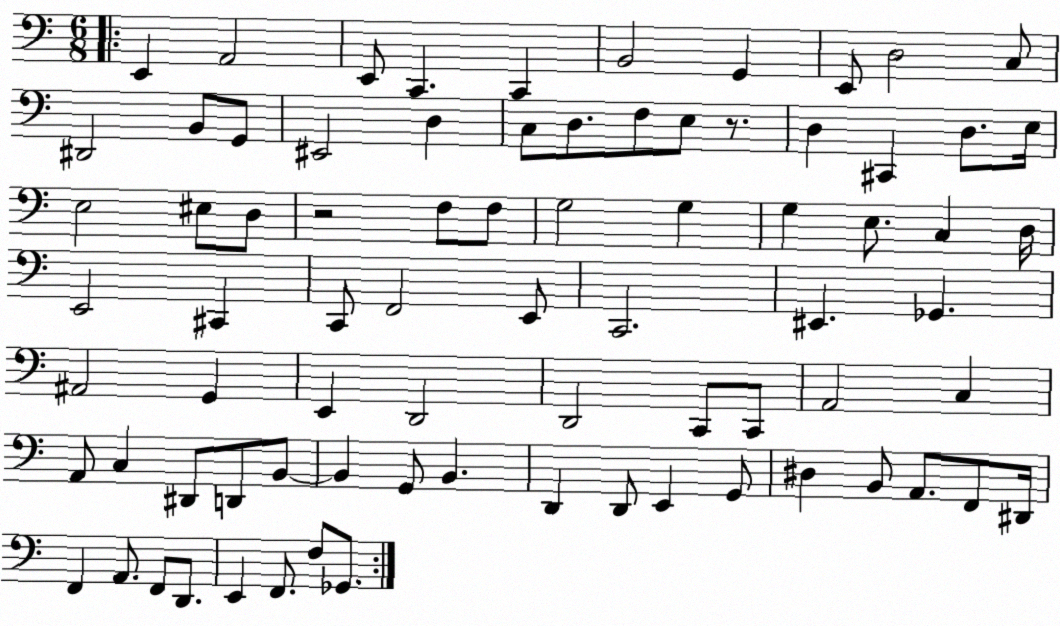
X:1
T:
M:6/8
L:1/8
K:C clef=bass
|: E,,2 A,,4 | E,, C,,3 C,,2 | B,,4 G,,2 | E,, D,4 C, |
^D,,4 B,, G,, | ^E,,4 D,2 | C, D,3/2 F, E, z3/2 | D,2 ^C,,2 D,3/2 E,/2 |
E,4 ^E, D, | z4 F, F, | G,4 G,2 | G,2 E,3/2 C,2 D,/2 |
E,,4 ^C,,2 | C,, F,,4 E,, | C,,6 | ^E,,3 _G,,3 |
^A,,4 G,,2 | E,,2 D,,4 | D,,4 C,, C,, | A,,4 C,2 |
A,, C,2 ^D,, =D,, B,,- | B,,2 G,, B,,3 | D,,2 D,, E,,2 G,, | ^D,2 B,, A,,3/2 F,, ^D,,/2 |
F,,2 A,,3/2 F,, D,,3/2 | E,,2 F,,3/2 F, _G,,3/2 :|